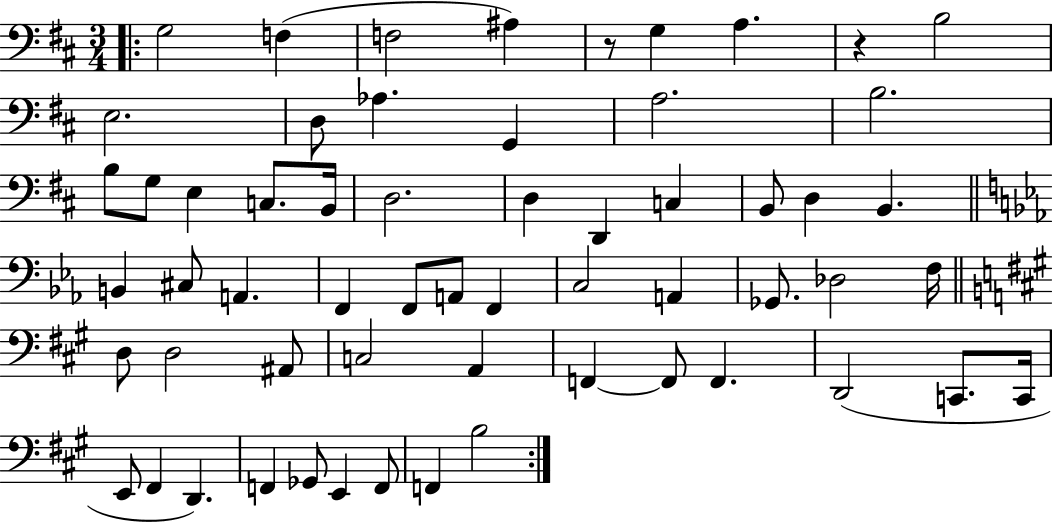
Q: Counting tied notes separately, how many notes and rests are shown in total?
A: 59